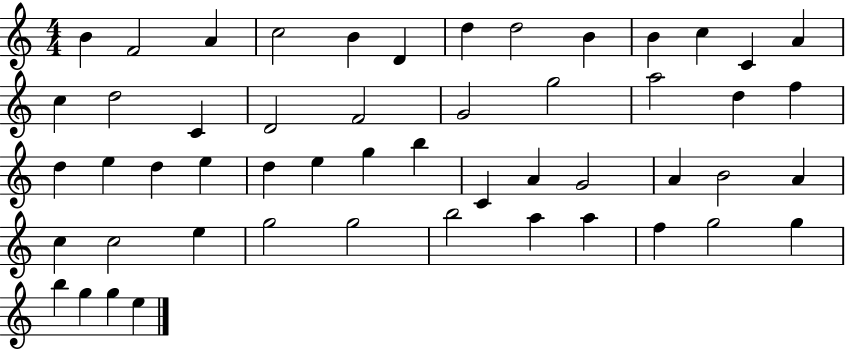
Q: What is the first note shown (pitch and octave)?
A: B4